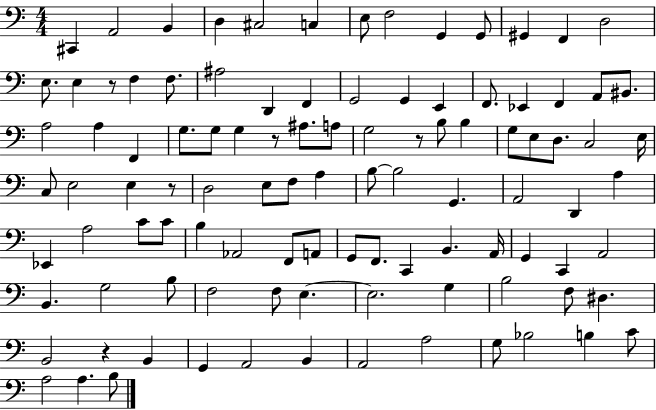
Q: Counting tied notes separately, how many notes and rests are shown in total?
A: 103